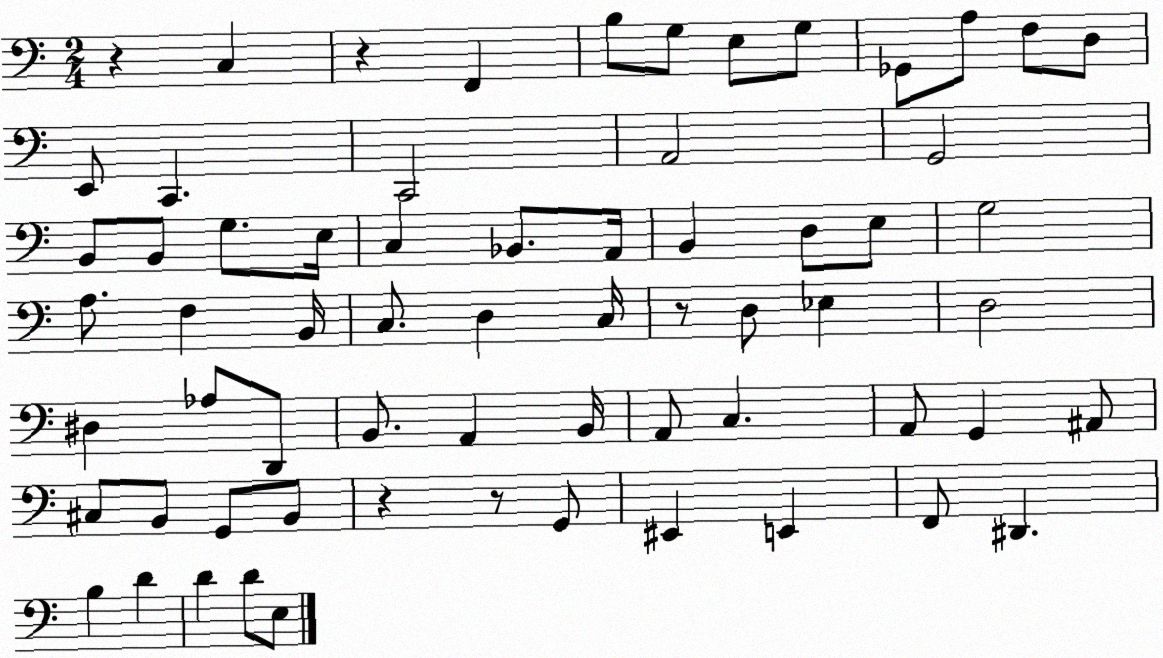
X:1
T:
M:2/4
L:1/8
K:C clef=bass
z2 C,2 | z2 F,,2 | B, G, E, G, | _G,, A, F, D, |
E,, C,,3 | C,,4 | A,,4 | G,,4 |
B,, B,, G,3/2 E,/2 | C,2 _B,,3/2 A,,/2 | B,,2 D, E, | G,4 |
A,3/2 F,2 B,,/2 | C,3/2 D,2 C,/2 | z D, _E,2 | D,4 |
^D,2 _A, =D,, | B,,3/2 A,,2 B,,/2 | A,, C,3 | A,, G,,2 ^A,, |
^C, B,, G,, B,, | z2 z G,, | ^E,,2 =E,,2 | F,, ^D,,3 |
B,2 D2 | D2 D E, |]